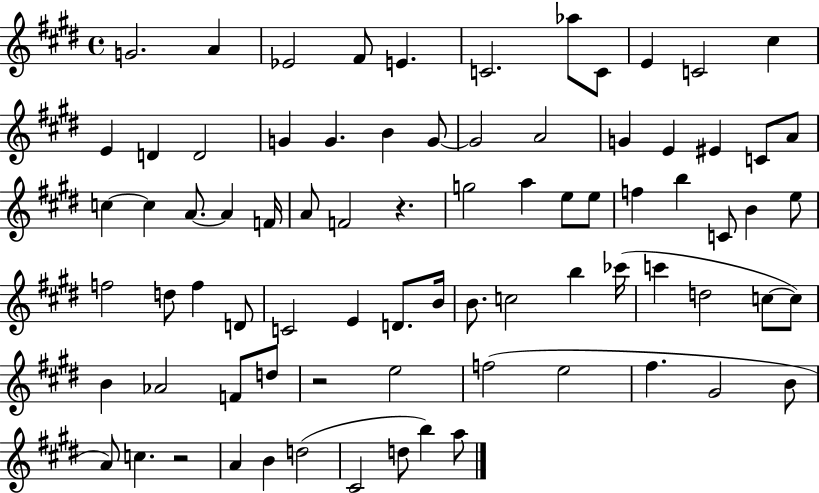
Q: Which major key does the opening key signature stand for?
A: E major